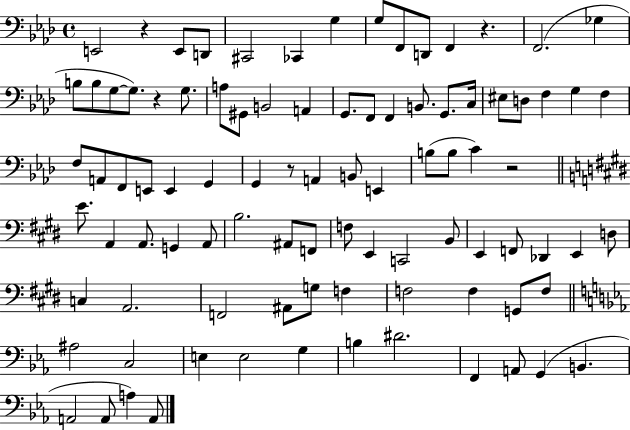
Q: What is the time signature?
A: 4/4